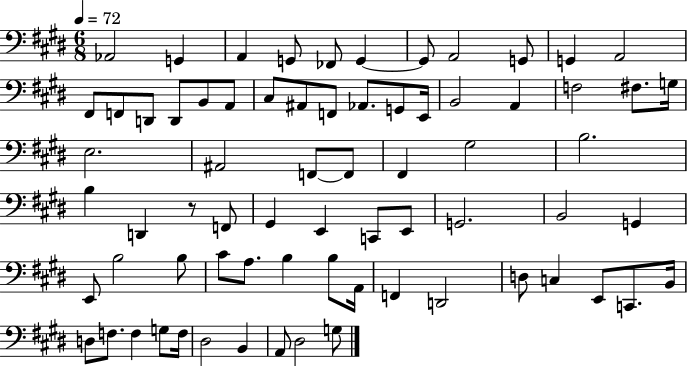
X:1
T:
M:6/8
L:1/8
Q:1/4=72
K:E clef=bass
_A,,4 =G,,2 | A,,2 =G,, _F,, =G,,2- | =G,, A,,4 =G,, | =G,,2 A,,4 |
F,, =F,, =D,, =D,, B,, A,, | C, ^A,, =F,, _A,,3/2 =G,, E,,/2 | B,,4 A,,2 | =F,4 ^F,3/2 =G,/2 |
E,6 | ^A,,4 =F,,- =F,, | F,,2 G,4 | B,6 |
B,2 =D,,2 z =F,, | G,,2 E,,2 =C,, E,, | =G,,6 | B,,4 =G,,2 |
E,, B,4 B, | C A,3/2 B,2 B, A,,/2 | =F,,2 =D,,4 | =D, =C,2 E,, =C,,3/2 B,,/2 |
=D, =F,3/2 =F,2 =G, =F,/2 | D,4 B,,2 | A,, D,4 =G, |]